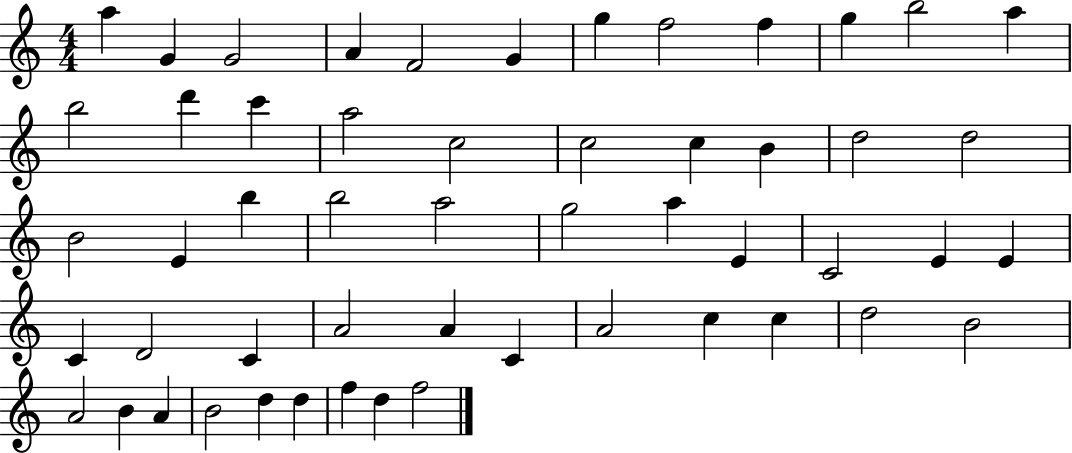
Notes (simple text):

A5/q G4/q G4/h A4/q F4/h G4/q G5/q F5/h F5/q G5/q B5/h A5/q B5/h D6/q C6/q A5/h C5/h C5/h C5/q B4/q D5/h D5/h B4/h E4/q B5/q B5/h A5/h G5/h A5/q E4/q C4/h E4/q E4/q C4/q D4/h C4/q A4/h A4/q C4/q A4/h C5/q C5/q D5/h B4/h A4/h B4/q A4/q B4/h D5/q D5/q F5/q D5/q F5/h